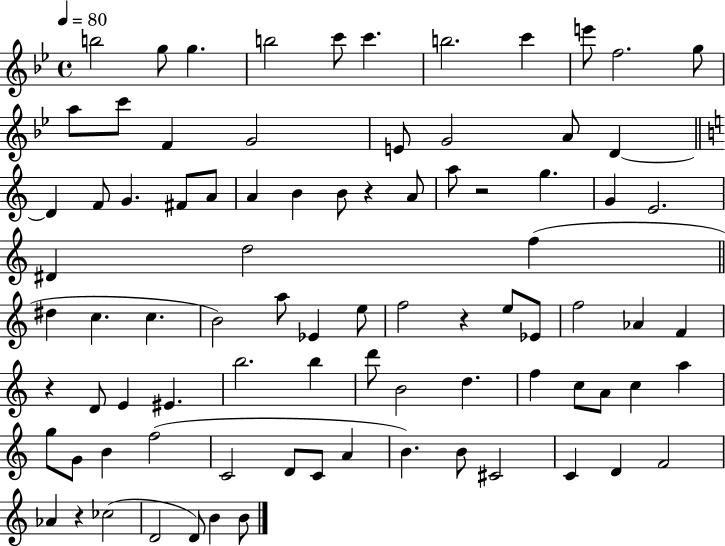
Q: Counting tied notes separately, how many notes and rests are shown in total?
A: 86